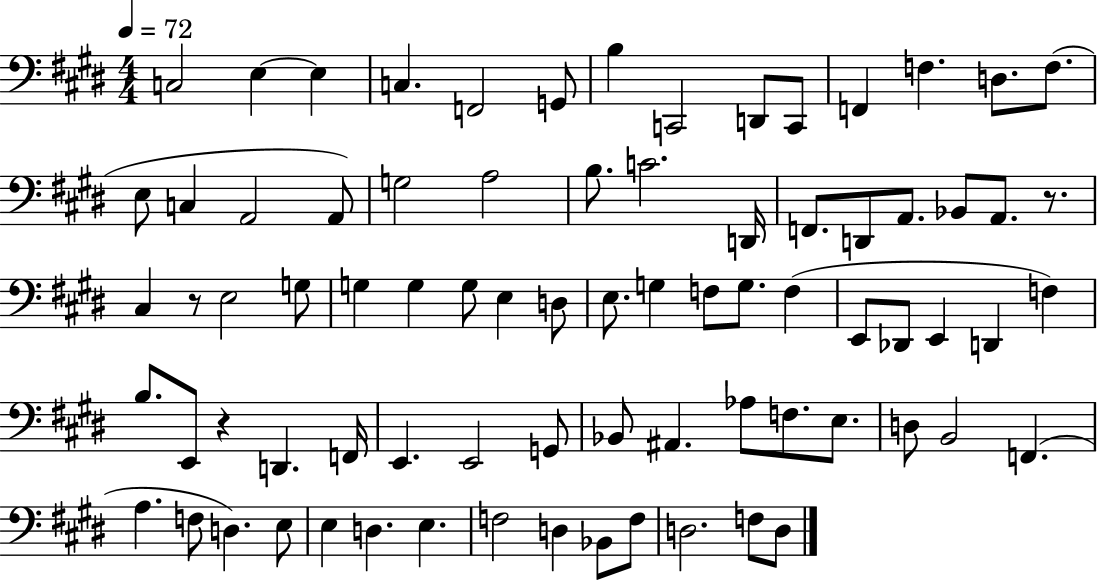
C3/h E3/q E3/q C3/q. F2/h G2/e B3/q C2/h D2/e C2/e F2/q F3/q. D3/e. F3/e. E3/e C3/q A2/h A2/e G3/h A3/h B3/e. C4/h. D2/s F2/e. D2/e A2/e. Bb2/e A2/e. R/e. C#3/q R/e E3/h G3/e G3/q G3/q G3/e E3/q D3/e E3/e. G3/q F3/e G3/e. F3/q E2/e Db2/e E2/q D2/q F3/q B3/e. E2/e R/q D2/q. F2/s E2/q. E2/h G2/e Bb2/e A#2/q. Ab3/e F3/e. E3/e. D3/e B2/h F2/q. A3/q. F3/e D3/q. E3/e E3/q D3/q. E3/q. F3/h D3/q Bb2/e F3/e D3/h. F3/e D3/e